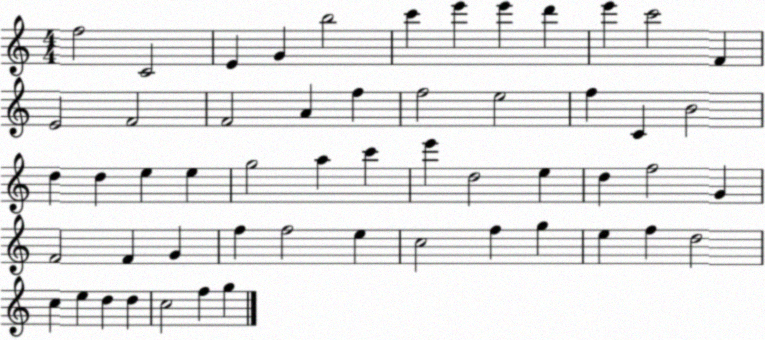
X:1
T:
M:4/4
L:1/8
K:C
f4 C4 | E2 G2 b4 | c'2 e'2 e'2 d'2 | e'2 c'4 F2 |
E4 F4 | F4 A2 f2 | f4 e4 | f2 C2 B4 |
d2 d2 e2 e2 | g4 a2 c'2 | e'2 d4 e2 | d2 f4 G2 |
F4 F2 G2 | f2 f4 e2 | c4 f2 g2 | e2 f2 d4 |
c2 e2 d2 d2 | c4 f2 g2 |]